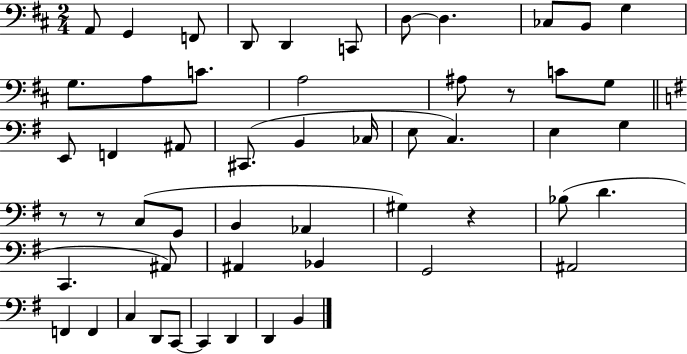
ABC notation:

X:1
T:
M:2/4
L:1/8
K:D clef=bass
A,, G,,2 =F,, | D,, D,,2 =C,, | D,- D,3 | _C, B,, G,2 |
G,3/2 A, =C3/2 | A,4 | ^A, z =C G, ||
K:G clef=bass
E,, =F,,2 ^A,, | (^C,,3/2 B,,2 _C,/2 | E, C,3) | E,2 G,2 |
z z (C, G,, | B,,2 _A,,2 | ^G,2) z2 | (_B, D3 |
C,,3 ^A,,) | ^A,,2 _B,,2 | G,,4 | ^A,,4 |
=F,,2 =F,,2 | C,2 D,, C,,- | C,,2 D,,2 | D,,2 B,,2 |]